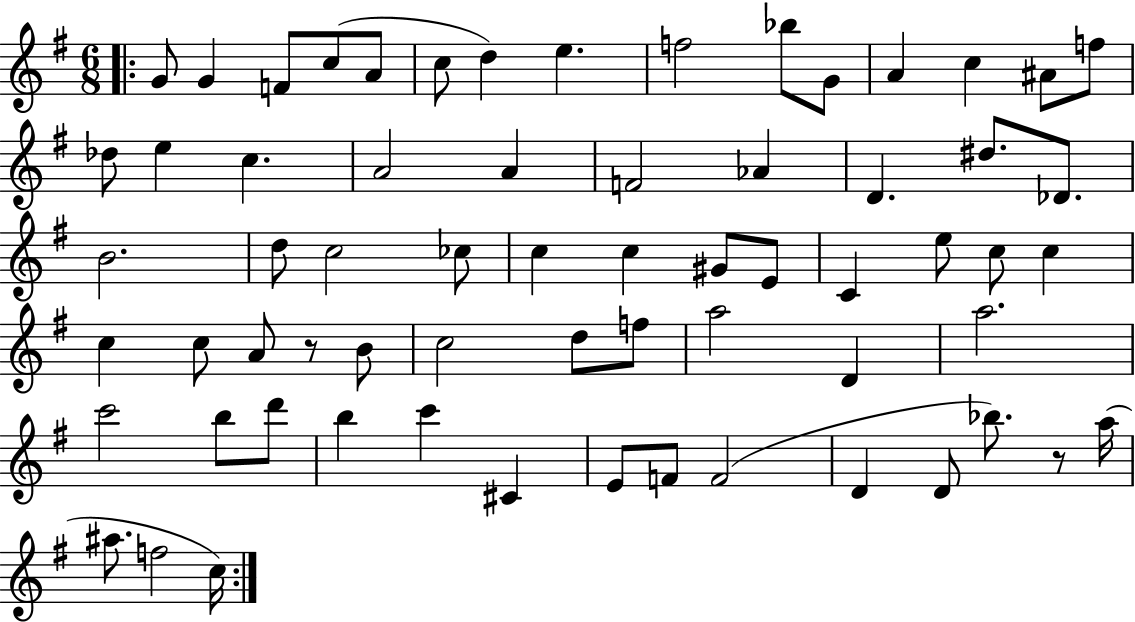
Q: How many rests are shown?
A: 2